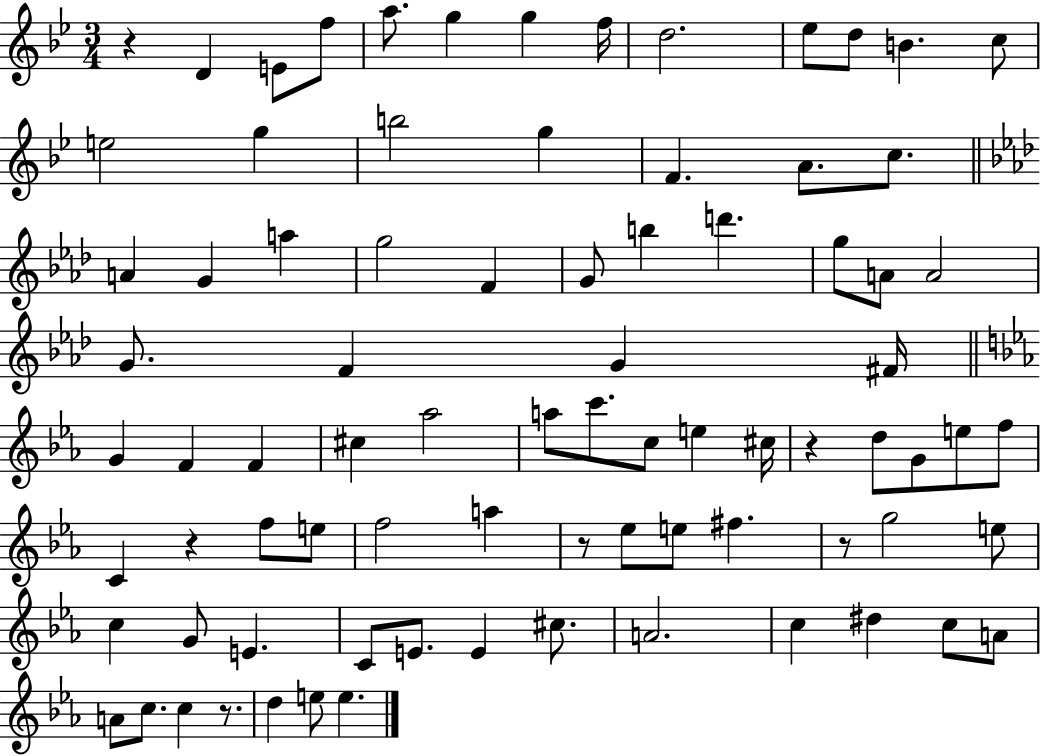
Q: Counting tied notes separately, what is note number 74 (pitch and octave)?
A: D5